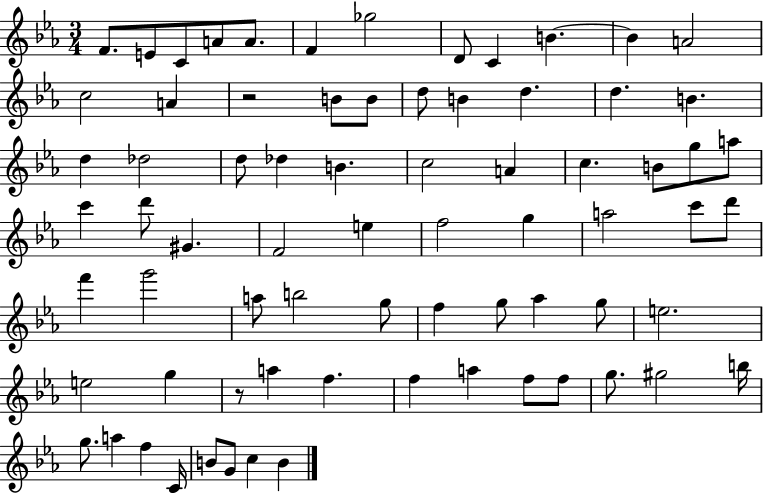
{
  \clef treble
  \numericTimeSignature
  \time 3/4
  \key ees \major
  f'8. e'8 c'8 a'8 a'8. | f'4 ges''2 | d'8 c'4 b'4.~ | b'4 a'2 | \break c''2 a'4 | r2 b'8 b'8 | d''8 b'4 d''4. | d''4. b'4. | \break d''4 des''2 | d''8 des''4 b'4. | c''2 a'4 | c''4. b'8 g''8 a''8 | \break c'''4 d'''8 gis'4. | f'2 e''4 | f''2 g''4 | a''2 c'''8 d'''8 | \break f'''4 g'''2 | a''8 b''2 g''8 | f''4 g''8 aes''4 g''8 | e''2. | \break e''2 g''4 | r8 a''4 f''4. | f''4 a''4 f''8 f''8 | g''8. gis''2 b''16 | \break g''8. a''4 f''4 c'16 | b'8 g'8 c''4 b'4 | \bar "|."
}